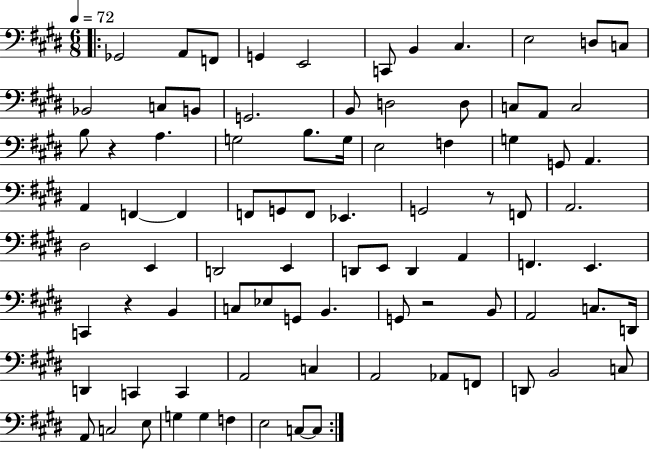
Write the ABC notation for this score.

X:1
T:
M:6/8
L:1/8
Q:1/4=72
K:E clef=bass
|: _G,,4 A,, =F,, | =G,,2 E,,4 | =C,, B,,2 ^C,3 | E,4 =D, =C, |
_B,,4 =C, =B,, | =G,,6 | B,, =D,4 =D, | =C, A,, =C,4 |
B, z2 A,3 | =G,4 B,3/2 =G,/2 | E,4 =F,2 | =G,2 =G,, A,,3 |
A,,2 =F,,2- =F,,2 | =F,, =G,, =F,, _E,,3 | =G,,4 z =F,, | A,,6 |
D,4 E,,2 | =D,,4 E,,2 | =D,, E,, =D,,2 A,,2 | =F,,3 E,,3 |
=C,,2 z2 B,,2 | =C, _E, =G,, B,,3 | =G,, z4 B,, | A,,4 =C,3/2 =D,,/2 |
=D,,2 =C,,2 =C,,2 | A,,4 =C,2 | A,,4 _A,, =F,, | =D,, B,,4 =C, |
A,, =C,4 E, | =G,2 =G,2 =F,2 | E,4 =C,- =C, :|